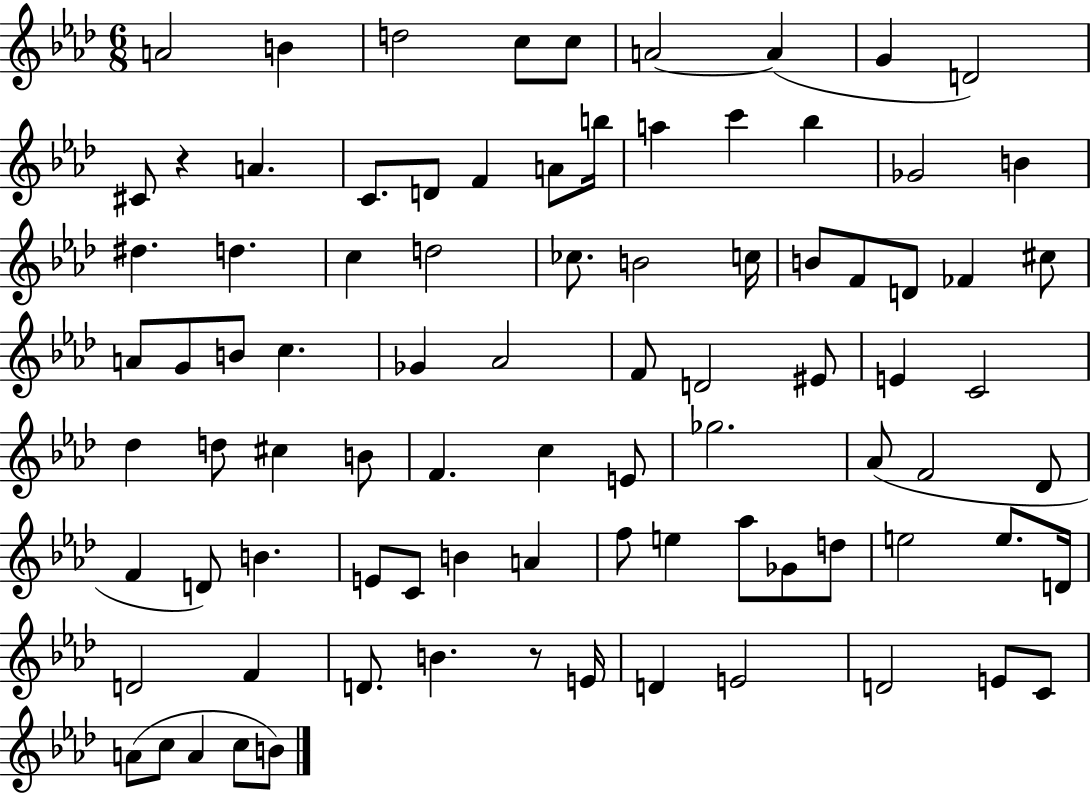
{
  \clef treble
  \numericTimeSignature
  \time 6/8
  \key aes \major
  a'2 b'4 | d''2 c''8 c''8 | a'2~ a'4( | g'4 d'2) | \break cis'8 r4 a'4. | c'8. d'8 f'4 a'8 b''16 | a''4 c'''4 bes''4 | ges'2 b'4 | \break dis''4. d''4. | c''4 d''2 | ces''8. b'2 c''16 | b'8 f'8 d'8 fes'4 cis''8 | \break a'8 g'8 b'8 c''4. | ges'4 aes'2 | f'8 d'2 eis'8 | e'4 c'2 | \break des''4 d''8 cis''4 b'8 | f'4. c''4 e'8 | ges''2. | aes'8( f'2 des'8 | \break f'4 d'8) b'4. | e'8 c'8 b'4 a'4 | f''8 e''4 aes''8 ges'8 d''8 | e''2 e''8. d'16 | \break d'2 f'4 | d'8. b'4. r8 e'16 | d'4 e'2 | d'2 e'8 c'8 | \break a'8( c''8 a'4 c''8 b'8) | \bar "|."
}